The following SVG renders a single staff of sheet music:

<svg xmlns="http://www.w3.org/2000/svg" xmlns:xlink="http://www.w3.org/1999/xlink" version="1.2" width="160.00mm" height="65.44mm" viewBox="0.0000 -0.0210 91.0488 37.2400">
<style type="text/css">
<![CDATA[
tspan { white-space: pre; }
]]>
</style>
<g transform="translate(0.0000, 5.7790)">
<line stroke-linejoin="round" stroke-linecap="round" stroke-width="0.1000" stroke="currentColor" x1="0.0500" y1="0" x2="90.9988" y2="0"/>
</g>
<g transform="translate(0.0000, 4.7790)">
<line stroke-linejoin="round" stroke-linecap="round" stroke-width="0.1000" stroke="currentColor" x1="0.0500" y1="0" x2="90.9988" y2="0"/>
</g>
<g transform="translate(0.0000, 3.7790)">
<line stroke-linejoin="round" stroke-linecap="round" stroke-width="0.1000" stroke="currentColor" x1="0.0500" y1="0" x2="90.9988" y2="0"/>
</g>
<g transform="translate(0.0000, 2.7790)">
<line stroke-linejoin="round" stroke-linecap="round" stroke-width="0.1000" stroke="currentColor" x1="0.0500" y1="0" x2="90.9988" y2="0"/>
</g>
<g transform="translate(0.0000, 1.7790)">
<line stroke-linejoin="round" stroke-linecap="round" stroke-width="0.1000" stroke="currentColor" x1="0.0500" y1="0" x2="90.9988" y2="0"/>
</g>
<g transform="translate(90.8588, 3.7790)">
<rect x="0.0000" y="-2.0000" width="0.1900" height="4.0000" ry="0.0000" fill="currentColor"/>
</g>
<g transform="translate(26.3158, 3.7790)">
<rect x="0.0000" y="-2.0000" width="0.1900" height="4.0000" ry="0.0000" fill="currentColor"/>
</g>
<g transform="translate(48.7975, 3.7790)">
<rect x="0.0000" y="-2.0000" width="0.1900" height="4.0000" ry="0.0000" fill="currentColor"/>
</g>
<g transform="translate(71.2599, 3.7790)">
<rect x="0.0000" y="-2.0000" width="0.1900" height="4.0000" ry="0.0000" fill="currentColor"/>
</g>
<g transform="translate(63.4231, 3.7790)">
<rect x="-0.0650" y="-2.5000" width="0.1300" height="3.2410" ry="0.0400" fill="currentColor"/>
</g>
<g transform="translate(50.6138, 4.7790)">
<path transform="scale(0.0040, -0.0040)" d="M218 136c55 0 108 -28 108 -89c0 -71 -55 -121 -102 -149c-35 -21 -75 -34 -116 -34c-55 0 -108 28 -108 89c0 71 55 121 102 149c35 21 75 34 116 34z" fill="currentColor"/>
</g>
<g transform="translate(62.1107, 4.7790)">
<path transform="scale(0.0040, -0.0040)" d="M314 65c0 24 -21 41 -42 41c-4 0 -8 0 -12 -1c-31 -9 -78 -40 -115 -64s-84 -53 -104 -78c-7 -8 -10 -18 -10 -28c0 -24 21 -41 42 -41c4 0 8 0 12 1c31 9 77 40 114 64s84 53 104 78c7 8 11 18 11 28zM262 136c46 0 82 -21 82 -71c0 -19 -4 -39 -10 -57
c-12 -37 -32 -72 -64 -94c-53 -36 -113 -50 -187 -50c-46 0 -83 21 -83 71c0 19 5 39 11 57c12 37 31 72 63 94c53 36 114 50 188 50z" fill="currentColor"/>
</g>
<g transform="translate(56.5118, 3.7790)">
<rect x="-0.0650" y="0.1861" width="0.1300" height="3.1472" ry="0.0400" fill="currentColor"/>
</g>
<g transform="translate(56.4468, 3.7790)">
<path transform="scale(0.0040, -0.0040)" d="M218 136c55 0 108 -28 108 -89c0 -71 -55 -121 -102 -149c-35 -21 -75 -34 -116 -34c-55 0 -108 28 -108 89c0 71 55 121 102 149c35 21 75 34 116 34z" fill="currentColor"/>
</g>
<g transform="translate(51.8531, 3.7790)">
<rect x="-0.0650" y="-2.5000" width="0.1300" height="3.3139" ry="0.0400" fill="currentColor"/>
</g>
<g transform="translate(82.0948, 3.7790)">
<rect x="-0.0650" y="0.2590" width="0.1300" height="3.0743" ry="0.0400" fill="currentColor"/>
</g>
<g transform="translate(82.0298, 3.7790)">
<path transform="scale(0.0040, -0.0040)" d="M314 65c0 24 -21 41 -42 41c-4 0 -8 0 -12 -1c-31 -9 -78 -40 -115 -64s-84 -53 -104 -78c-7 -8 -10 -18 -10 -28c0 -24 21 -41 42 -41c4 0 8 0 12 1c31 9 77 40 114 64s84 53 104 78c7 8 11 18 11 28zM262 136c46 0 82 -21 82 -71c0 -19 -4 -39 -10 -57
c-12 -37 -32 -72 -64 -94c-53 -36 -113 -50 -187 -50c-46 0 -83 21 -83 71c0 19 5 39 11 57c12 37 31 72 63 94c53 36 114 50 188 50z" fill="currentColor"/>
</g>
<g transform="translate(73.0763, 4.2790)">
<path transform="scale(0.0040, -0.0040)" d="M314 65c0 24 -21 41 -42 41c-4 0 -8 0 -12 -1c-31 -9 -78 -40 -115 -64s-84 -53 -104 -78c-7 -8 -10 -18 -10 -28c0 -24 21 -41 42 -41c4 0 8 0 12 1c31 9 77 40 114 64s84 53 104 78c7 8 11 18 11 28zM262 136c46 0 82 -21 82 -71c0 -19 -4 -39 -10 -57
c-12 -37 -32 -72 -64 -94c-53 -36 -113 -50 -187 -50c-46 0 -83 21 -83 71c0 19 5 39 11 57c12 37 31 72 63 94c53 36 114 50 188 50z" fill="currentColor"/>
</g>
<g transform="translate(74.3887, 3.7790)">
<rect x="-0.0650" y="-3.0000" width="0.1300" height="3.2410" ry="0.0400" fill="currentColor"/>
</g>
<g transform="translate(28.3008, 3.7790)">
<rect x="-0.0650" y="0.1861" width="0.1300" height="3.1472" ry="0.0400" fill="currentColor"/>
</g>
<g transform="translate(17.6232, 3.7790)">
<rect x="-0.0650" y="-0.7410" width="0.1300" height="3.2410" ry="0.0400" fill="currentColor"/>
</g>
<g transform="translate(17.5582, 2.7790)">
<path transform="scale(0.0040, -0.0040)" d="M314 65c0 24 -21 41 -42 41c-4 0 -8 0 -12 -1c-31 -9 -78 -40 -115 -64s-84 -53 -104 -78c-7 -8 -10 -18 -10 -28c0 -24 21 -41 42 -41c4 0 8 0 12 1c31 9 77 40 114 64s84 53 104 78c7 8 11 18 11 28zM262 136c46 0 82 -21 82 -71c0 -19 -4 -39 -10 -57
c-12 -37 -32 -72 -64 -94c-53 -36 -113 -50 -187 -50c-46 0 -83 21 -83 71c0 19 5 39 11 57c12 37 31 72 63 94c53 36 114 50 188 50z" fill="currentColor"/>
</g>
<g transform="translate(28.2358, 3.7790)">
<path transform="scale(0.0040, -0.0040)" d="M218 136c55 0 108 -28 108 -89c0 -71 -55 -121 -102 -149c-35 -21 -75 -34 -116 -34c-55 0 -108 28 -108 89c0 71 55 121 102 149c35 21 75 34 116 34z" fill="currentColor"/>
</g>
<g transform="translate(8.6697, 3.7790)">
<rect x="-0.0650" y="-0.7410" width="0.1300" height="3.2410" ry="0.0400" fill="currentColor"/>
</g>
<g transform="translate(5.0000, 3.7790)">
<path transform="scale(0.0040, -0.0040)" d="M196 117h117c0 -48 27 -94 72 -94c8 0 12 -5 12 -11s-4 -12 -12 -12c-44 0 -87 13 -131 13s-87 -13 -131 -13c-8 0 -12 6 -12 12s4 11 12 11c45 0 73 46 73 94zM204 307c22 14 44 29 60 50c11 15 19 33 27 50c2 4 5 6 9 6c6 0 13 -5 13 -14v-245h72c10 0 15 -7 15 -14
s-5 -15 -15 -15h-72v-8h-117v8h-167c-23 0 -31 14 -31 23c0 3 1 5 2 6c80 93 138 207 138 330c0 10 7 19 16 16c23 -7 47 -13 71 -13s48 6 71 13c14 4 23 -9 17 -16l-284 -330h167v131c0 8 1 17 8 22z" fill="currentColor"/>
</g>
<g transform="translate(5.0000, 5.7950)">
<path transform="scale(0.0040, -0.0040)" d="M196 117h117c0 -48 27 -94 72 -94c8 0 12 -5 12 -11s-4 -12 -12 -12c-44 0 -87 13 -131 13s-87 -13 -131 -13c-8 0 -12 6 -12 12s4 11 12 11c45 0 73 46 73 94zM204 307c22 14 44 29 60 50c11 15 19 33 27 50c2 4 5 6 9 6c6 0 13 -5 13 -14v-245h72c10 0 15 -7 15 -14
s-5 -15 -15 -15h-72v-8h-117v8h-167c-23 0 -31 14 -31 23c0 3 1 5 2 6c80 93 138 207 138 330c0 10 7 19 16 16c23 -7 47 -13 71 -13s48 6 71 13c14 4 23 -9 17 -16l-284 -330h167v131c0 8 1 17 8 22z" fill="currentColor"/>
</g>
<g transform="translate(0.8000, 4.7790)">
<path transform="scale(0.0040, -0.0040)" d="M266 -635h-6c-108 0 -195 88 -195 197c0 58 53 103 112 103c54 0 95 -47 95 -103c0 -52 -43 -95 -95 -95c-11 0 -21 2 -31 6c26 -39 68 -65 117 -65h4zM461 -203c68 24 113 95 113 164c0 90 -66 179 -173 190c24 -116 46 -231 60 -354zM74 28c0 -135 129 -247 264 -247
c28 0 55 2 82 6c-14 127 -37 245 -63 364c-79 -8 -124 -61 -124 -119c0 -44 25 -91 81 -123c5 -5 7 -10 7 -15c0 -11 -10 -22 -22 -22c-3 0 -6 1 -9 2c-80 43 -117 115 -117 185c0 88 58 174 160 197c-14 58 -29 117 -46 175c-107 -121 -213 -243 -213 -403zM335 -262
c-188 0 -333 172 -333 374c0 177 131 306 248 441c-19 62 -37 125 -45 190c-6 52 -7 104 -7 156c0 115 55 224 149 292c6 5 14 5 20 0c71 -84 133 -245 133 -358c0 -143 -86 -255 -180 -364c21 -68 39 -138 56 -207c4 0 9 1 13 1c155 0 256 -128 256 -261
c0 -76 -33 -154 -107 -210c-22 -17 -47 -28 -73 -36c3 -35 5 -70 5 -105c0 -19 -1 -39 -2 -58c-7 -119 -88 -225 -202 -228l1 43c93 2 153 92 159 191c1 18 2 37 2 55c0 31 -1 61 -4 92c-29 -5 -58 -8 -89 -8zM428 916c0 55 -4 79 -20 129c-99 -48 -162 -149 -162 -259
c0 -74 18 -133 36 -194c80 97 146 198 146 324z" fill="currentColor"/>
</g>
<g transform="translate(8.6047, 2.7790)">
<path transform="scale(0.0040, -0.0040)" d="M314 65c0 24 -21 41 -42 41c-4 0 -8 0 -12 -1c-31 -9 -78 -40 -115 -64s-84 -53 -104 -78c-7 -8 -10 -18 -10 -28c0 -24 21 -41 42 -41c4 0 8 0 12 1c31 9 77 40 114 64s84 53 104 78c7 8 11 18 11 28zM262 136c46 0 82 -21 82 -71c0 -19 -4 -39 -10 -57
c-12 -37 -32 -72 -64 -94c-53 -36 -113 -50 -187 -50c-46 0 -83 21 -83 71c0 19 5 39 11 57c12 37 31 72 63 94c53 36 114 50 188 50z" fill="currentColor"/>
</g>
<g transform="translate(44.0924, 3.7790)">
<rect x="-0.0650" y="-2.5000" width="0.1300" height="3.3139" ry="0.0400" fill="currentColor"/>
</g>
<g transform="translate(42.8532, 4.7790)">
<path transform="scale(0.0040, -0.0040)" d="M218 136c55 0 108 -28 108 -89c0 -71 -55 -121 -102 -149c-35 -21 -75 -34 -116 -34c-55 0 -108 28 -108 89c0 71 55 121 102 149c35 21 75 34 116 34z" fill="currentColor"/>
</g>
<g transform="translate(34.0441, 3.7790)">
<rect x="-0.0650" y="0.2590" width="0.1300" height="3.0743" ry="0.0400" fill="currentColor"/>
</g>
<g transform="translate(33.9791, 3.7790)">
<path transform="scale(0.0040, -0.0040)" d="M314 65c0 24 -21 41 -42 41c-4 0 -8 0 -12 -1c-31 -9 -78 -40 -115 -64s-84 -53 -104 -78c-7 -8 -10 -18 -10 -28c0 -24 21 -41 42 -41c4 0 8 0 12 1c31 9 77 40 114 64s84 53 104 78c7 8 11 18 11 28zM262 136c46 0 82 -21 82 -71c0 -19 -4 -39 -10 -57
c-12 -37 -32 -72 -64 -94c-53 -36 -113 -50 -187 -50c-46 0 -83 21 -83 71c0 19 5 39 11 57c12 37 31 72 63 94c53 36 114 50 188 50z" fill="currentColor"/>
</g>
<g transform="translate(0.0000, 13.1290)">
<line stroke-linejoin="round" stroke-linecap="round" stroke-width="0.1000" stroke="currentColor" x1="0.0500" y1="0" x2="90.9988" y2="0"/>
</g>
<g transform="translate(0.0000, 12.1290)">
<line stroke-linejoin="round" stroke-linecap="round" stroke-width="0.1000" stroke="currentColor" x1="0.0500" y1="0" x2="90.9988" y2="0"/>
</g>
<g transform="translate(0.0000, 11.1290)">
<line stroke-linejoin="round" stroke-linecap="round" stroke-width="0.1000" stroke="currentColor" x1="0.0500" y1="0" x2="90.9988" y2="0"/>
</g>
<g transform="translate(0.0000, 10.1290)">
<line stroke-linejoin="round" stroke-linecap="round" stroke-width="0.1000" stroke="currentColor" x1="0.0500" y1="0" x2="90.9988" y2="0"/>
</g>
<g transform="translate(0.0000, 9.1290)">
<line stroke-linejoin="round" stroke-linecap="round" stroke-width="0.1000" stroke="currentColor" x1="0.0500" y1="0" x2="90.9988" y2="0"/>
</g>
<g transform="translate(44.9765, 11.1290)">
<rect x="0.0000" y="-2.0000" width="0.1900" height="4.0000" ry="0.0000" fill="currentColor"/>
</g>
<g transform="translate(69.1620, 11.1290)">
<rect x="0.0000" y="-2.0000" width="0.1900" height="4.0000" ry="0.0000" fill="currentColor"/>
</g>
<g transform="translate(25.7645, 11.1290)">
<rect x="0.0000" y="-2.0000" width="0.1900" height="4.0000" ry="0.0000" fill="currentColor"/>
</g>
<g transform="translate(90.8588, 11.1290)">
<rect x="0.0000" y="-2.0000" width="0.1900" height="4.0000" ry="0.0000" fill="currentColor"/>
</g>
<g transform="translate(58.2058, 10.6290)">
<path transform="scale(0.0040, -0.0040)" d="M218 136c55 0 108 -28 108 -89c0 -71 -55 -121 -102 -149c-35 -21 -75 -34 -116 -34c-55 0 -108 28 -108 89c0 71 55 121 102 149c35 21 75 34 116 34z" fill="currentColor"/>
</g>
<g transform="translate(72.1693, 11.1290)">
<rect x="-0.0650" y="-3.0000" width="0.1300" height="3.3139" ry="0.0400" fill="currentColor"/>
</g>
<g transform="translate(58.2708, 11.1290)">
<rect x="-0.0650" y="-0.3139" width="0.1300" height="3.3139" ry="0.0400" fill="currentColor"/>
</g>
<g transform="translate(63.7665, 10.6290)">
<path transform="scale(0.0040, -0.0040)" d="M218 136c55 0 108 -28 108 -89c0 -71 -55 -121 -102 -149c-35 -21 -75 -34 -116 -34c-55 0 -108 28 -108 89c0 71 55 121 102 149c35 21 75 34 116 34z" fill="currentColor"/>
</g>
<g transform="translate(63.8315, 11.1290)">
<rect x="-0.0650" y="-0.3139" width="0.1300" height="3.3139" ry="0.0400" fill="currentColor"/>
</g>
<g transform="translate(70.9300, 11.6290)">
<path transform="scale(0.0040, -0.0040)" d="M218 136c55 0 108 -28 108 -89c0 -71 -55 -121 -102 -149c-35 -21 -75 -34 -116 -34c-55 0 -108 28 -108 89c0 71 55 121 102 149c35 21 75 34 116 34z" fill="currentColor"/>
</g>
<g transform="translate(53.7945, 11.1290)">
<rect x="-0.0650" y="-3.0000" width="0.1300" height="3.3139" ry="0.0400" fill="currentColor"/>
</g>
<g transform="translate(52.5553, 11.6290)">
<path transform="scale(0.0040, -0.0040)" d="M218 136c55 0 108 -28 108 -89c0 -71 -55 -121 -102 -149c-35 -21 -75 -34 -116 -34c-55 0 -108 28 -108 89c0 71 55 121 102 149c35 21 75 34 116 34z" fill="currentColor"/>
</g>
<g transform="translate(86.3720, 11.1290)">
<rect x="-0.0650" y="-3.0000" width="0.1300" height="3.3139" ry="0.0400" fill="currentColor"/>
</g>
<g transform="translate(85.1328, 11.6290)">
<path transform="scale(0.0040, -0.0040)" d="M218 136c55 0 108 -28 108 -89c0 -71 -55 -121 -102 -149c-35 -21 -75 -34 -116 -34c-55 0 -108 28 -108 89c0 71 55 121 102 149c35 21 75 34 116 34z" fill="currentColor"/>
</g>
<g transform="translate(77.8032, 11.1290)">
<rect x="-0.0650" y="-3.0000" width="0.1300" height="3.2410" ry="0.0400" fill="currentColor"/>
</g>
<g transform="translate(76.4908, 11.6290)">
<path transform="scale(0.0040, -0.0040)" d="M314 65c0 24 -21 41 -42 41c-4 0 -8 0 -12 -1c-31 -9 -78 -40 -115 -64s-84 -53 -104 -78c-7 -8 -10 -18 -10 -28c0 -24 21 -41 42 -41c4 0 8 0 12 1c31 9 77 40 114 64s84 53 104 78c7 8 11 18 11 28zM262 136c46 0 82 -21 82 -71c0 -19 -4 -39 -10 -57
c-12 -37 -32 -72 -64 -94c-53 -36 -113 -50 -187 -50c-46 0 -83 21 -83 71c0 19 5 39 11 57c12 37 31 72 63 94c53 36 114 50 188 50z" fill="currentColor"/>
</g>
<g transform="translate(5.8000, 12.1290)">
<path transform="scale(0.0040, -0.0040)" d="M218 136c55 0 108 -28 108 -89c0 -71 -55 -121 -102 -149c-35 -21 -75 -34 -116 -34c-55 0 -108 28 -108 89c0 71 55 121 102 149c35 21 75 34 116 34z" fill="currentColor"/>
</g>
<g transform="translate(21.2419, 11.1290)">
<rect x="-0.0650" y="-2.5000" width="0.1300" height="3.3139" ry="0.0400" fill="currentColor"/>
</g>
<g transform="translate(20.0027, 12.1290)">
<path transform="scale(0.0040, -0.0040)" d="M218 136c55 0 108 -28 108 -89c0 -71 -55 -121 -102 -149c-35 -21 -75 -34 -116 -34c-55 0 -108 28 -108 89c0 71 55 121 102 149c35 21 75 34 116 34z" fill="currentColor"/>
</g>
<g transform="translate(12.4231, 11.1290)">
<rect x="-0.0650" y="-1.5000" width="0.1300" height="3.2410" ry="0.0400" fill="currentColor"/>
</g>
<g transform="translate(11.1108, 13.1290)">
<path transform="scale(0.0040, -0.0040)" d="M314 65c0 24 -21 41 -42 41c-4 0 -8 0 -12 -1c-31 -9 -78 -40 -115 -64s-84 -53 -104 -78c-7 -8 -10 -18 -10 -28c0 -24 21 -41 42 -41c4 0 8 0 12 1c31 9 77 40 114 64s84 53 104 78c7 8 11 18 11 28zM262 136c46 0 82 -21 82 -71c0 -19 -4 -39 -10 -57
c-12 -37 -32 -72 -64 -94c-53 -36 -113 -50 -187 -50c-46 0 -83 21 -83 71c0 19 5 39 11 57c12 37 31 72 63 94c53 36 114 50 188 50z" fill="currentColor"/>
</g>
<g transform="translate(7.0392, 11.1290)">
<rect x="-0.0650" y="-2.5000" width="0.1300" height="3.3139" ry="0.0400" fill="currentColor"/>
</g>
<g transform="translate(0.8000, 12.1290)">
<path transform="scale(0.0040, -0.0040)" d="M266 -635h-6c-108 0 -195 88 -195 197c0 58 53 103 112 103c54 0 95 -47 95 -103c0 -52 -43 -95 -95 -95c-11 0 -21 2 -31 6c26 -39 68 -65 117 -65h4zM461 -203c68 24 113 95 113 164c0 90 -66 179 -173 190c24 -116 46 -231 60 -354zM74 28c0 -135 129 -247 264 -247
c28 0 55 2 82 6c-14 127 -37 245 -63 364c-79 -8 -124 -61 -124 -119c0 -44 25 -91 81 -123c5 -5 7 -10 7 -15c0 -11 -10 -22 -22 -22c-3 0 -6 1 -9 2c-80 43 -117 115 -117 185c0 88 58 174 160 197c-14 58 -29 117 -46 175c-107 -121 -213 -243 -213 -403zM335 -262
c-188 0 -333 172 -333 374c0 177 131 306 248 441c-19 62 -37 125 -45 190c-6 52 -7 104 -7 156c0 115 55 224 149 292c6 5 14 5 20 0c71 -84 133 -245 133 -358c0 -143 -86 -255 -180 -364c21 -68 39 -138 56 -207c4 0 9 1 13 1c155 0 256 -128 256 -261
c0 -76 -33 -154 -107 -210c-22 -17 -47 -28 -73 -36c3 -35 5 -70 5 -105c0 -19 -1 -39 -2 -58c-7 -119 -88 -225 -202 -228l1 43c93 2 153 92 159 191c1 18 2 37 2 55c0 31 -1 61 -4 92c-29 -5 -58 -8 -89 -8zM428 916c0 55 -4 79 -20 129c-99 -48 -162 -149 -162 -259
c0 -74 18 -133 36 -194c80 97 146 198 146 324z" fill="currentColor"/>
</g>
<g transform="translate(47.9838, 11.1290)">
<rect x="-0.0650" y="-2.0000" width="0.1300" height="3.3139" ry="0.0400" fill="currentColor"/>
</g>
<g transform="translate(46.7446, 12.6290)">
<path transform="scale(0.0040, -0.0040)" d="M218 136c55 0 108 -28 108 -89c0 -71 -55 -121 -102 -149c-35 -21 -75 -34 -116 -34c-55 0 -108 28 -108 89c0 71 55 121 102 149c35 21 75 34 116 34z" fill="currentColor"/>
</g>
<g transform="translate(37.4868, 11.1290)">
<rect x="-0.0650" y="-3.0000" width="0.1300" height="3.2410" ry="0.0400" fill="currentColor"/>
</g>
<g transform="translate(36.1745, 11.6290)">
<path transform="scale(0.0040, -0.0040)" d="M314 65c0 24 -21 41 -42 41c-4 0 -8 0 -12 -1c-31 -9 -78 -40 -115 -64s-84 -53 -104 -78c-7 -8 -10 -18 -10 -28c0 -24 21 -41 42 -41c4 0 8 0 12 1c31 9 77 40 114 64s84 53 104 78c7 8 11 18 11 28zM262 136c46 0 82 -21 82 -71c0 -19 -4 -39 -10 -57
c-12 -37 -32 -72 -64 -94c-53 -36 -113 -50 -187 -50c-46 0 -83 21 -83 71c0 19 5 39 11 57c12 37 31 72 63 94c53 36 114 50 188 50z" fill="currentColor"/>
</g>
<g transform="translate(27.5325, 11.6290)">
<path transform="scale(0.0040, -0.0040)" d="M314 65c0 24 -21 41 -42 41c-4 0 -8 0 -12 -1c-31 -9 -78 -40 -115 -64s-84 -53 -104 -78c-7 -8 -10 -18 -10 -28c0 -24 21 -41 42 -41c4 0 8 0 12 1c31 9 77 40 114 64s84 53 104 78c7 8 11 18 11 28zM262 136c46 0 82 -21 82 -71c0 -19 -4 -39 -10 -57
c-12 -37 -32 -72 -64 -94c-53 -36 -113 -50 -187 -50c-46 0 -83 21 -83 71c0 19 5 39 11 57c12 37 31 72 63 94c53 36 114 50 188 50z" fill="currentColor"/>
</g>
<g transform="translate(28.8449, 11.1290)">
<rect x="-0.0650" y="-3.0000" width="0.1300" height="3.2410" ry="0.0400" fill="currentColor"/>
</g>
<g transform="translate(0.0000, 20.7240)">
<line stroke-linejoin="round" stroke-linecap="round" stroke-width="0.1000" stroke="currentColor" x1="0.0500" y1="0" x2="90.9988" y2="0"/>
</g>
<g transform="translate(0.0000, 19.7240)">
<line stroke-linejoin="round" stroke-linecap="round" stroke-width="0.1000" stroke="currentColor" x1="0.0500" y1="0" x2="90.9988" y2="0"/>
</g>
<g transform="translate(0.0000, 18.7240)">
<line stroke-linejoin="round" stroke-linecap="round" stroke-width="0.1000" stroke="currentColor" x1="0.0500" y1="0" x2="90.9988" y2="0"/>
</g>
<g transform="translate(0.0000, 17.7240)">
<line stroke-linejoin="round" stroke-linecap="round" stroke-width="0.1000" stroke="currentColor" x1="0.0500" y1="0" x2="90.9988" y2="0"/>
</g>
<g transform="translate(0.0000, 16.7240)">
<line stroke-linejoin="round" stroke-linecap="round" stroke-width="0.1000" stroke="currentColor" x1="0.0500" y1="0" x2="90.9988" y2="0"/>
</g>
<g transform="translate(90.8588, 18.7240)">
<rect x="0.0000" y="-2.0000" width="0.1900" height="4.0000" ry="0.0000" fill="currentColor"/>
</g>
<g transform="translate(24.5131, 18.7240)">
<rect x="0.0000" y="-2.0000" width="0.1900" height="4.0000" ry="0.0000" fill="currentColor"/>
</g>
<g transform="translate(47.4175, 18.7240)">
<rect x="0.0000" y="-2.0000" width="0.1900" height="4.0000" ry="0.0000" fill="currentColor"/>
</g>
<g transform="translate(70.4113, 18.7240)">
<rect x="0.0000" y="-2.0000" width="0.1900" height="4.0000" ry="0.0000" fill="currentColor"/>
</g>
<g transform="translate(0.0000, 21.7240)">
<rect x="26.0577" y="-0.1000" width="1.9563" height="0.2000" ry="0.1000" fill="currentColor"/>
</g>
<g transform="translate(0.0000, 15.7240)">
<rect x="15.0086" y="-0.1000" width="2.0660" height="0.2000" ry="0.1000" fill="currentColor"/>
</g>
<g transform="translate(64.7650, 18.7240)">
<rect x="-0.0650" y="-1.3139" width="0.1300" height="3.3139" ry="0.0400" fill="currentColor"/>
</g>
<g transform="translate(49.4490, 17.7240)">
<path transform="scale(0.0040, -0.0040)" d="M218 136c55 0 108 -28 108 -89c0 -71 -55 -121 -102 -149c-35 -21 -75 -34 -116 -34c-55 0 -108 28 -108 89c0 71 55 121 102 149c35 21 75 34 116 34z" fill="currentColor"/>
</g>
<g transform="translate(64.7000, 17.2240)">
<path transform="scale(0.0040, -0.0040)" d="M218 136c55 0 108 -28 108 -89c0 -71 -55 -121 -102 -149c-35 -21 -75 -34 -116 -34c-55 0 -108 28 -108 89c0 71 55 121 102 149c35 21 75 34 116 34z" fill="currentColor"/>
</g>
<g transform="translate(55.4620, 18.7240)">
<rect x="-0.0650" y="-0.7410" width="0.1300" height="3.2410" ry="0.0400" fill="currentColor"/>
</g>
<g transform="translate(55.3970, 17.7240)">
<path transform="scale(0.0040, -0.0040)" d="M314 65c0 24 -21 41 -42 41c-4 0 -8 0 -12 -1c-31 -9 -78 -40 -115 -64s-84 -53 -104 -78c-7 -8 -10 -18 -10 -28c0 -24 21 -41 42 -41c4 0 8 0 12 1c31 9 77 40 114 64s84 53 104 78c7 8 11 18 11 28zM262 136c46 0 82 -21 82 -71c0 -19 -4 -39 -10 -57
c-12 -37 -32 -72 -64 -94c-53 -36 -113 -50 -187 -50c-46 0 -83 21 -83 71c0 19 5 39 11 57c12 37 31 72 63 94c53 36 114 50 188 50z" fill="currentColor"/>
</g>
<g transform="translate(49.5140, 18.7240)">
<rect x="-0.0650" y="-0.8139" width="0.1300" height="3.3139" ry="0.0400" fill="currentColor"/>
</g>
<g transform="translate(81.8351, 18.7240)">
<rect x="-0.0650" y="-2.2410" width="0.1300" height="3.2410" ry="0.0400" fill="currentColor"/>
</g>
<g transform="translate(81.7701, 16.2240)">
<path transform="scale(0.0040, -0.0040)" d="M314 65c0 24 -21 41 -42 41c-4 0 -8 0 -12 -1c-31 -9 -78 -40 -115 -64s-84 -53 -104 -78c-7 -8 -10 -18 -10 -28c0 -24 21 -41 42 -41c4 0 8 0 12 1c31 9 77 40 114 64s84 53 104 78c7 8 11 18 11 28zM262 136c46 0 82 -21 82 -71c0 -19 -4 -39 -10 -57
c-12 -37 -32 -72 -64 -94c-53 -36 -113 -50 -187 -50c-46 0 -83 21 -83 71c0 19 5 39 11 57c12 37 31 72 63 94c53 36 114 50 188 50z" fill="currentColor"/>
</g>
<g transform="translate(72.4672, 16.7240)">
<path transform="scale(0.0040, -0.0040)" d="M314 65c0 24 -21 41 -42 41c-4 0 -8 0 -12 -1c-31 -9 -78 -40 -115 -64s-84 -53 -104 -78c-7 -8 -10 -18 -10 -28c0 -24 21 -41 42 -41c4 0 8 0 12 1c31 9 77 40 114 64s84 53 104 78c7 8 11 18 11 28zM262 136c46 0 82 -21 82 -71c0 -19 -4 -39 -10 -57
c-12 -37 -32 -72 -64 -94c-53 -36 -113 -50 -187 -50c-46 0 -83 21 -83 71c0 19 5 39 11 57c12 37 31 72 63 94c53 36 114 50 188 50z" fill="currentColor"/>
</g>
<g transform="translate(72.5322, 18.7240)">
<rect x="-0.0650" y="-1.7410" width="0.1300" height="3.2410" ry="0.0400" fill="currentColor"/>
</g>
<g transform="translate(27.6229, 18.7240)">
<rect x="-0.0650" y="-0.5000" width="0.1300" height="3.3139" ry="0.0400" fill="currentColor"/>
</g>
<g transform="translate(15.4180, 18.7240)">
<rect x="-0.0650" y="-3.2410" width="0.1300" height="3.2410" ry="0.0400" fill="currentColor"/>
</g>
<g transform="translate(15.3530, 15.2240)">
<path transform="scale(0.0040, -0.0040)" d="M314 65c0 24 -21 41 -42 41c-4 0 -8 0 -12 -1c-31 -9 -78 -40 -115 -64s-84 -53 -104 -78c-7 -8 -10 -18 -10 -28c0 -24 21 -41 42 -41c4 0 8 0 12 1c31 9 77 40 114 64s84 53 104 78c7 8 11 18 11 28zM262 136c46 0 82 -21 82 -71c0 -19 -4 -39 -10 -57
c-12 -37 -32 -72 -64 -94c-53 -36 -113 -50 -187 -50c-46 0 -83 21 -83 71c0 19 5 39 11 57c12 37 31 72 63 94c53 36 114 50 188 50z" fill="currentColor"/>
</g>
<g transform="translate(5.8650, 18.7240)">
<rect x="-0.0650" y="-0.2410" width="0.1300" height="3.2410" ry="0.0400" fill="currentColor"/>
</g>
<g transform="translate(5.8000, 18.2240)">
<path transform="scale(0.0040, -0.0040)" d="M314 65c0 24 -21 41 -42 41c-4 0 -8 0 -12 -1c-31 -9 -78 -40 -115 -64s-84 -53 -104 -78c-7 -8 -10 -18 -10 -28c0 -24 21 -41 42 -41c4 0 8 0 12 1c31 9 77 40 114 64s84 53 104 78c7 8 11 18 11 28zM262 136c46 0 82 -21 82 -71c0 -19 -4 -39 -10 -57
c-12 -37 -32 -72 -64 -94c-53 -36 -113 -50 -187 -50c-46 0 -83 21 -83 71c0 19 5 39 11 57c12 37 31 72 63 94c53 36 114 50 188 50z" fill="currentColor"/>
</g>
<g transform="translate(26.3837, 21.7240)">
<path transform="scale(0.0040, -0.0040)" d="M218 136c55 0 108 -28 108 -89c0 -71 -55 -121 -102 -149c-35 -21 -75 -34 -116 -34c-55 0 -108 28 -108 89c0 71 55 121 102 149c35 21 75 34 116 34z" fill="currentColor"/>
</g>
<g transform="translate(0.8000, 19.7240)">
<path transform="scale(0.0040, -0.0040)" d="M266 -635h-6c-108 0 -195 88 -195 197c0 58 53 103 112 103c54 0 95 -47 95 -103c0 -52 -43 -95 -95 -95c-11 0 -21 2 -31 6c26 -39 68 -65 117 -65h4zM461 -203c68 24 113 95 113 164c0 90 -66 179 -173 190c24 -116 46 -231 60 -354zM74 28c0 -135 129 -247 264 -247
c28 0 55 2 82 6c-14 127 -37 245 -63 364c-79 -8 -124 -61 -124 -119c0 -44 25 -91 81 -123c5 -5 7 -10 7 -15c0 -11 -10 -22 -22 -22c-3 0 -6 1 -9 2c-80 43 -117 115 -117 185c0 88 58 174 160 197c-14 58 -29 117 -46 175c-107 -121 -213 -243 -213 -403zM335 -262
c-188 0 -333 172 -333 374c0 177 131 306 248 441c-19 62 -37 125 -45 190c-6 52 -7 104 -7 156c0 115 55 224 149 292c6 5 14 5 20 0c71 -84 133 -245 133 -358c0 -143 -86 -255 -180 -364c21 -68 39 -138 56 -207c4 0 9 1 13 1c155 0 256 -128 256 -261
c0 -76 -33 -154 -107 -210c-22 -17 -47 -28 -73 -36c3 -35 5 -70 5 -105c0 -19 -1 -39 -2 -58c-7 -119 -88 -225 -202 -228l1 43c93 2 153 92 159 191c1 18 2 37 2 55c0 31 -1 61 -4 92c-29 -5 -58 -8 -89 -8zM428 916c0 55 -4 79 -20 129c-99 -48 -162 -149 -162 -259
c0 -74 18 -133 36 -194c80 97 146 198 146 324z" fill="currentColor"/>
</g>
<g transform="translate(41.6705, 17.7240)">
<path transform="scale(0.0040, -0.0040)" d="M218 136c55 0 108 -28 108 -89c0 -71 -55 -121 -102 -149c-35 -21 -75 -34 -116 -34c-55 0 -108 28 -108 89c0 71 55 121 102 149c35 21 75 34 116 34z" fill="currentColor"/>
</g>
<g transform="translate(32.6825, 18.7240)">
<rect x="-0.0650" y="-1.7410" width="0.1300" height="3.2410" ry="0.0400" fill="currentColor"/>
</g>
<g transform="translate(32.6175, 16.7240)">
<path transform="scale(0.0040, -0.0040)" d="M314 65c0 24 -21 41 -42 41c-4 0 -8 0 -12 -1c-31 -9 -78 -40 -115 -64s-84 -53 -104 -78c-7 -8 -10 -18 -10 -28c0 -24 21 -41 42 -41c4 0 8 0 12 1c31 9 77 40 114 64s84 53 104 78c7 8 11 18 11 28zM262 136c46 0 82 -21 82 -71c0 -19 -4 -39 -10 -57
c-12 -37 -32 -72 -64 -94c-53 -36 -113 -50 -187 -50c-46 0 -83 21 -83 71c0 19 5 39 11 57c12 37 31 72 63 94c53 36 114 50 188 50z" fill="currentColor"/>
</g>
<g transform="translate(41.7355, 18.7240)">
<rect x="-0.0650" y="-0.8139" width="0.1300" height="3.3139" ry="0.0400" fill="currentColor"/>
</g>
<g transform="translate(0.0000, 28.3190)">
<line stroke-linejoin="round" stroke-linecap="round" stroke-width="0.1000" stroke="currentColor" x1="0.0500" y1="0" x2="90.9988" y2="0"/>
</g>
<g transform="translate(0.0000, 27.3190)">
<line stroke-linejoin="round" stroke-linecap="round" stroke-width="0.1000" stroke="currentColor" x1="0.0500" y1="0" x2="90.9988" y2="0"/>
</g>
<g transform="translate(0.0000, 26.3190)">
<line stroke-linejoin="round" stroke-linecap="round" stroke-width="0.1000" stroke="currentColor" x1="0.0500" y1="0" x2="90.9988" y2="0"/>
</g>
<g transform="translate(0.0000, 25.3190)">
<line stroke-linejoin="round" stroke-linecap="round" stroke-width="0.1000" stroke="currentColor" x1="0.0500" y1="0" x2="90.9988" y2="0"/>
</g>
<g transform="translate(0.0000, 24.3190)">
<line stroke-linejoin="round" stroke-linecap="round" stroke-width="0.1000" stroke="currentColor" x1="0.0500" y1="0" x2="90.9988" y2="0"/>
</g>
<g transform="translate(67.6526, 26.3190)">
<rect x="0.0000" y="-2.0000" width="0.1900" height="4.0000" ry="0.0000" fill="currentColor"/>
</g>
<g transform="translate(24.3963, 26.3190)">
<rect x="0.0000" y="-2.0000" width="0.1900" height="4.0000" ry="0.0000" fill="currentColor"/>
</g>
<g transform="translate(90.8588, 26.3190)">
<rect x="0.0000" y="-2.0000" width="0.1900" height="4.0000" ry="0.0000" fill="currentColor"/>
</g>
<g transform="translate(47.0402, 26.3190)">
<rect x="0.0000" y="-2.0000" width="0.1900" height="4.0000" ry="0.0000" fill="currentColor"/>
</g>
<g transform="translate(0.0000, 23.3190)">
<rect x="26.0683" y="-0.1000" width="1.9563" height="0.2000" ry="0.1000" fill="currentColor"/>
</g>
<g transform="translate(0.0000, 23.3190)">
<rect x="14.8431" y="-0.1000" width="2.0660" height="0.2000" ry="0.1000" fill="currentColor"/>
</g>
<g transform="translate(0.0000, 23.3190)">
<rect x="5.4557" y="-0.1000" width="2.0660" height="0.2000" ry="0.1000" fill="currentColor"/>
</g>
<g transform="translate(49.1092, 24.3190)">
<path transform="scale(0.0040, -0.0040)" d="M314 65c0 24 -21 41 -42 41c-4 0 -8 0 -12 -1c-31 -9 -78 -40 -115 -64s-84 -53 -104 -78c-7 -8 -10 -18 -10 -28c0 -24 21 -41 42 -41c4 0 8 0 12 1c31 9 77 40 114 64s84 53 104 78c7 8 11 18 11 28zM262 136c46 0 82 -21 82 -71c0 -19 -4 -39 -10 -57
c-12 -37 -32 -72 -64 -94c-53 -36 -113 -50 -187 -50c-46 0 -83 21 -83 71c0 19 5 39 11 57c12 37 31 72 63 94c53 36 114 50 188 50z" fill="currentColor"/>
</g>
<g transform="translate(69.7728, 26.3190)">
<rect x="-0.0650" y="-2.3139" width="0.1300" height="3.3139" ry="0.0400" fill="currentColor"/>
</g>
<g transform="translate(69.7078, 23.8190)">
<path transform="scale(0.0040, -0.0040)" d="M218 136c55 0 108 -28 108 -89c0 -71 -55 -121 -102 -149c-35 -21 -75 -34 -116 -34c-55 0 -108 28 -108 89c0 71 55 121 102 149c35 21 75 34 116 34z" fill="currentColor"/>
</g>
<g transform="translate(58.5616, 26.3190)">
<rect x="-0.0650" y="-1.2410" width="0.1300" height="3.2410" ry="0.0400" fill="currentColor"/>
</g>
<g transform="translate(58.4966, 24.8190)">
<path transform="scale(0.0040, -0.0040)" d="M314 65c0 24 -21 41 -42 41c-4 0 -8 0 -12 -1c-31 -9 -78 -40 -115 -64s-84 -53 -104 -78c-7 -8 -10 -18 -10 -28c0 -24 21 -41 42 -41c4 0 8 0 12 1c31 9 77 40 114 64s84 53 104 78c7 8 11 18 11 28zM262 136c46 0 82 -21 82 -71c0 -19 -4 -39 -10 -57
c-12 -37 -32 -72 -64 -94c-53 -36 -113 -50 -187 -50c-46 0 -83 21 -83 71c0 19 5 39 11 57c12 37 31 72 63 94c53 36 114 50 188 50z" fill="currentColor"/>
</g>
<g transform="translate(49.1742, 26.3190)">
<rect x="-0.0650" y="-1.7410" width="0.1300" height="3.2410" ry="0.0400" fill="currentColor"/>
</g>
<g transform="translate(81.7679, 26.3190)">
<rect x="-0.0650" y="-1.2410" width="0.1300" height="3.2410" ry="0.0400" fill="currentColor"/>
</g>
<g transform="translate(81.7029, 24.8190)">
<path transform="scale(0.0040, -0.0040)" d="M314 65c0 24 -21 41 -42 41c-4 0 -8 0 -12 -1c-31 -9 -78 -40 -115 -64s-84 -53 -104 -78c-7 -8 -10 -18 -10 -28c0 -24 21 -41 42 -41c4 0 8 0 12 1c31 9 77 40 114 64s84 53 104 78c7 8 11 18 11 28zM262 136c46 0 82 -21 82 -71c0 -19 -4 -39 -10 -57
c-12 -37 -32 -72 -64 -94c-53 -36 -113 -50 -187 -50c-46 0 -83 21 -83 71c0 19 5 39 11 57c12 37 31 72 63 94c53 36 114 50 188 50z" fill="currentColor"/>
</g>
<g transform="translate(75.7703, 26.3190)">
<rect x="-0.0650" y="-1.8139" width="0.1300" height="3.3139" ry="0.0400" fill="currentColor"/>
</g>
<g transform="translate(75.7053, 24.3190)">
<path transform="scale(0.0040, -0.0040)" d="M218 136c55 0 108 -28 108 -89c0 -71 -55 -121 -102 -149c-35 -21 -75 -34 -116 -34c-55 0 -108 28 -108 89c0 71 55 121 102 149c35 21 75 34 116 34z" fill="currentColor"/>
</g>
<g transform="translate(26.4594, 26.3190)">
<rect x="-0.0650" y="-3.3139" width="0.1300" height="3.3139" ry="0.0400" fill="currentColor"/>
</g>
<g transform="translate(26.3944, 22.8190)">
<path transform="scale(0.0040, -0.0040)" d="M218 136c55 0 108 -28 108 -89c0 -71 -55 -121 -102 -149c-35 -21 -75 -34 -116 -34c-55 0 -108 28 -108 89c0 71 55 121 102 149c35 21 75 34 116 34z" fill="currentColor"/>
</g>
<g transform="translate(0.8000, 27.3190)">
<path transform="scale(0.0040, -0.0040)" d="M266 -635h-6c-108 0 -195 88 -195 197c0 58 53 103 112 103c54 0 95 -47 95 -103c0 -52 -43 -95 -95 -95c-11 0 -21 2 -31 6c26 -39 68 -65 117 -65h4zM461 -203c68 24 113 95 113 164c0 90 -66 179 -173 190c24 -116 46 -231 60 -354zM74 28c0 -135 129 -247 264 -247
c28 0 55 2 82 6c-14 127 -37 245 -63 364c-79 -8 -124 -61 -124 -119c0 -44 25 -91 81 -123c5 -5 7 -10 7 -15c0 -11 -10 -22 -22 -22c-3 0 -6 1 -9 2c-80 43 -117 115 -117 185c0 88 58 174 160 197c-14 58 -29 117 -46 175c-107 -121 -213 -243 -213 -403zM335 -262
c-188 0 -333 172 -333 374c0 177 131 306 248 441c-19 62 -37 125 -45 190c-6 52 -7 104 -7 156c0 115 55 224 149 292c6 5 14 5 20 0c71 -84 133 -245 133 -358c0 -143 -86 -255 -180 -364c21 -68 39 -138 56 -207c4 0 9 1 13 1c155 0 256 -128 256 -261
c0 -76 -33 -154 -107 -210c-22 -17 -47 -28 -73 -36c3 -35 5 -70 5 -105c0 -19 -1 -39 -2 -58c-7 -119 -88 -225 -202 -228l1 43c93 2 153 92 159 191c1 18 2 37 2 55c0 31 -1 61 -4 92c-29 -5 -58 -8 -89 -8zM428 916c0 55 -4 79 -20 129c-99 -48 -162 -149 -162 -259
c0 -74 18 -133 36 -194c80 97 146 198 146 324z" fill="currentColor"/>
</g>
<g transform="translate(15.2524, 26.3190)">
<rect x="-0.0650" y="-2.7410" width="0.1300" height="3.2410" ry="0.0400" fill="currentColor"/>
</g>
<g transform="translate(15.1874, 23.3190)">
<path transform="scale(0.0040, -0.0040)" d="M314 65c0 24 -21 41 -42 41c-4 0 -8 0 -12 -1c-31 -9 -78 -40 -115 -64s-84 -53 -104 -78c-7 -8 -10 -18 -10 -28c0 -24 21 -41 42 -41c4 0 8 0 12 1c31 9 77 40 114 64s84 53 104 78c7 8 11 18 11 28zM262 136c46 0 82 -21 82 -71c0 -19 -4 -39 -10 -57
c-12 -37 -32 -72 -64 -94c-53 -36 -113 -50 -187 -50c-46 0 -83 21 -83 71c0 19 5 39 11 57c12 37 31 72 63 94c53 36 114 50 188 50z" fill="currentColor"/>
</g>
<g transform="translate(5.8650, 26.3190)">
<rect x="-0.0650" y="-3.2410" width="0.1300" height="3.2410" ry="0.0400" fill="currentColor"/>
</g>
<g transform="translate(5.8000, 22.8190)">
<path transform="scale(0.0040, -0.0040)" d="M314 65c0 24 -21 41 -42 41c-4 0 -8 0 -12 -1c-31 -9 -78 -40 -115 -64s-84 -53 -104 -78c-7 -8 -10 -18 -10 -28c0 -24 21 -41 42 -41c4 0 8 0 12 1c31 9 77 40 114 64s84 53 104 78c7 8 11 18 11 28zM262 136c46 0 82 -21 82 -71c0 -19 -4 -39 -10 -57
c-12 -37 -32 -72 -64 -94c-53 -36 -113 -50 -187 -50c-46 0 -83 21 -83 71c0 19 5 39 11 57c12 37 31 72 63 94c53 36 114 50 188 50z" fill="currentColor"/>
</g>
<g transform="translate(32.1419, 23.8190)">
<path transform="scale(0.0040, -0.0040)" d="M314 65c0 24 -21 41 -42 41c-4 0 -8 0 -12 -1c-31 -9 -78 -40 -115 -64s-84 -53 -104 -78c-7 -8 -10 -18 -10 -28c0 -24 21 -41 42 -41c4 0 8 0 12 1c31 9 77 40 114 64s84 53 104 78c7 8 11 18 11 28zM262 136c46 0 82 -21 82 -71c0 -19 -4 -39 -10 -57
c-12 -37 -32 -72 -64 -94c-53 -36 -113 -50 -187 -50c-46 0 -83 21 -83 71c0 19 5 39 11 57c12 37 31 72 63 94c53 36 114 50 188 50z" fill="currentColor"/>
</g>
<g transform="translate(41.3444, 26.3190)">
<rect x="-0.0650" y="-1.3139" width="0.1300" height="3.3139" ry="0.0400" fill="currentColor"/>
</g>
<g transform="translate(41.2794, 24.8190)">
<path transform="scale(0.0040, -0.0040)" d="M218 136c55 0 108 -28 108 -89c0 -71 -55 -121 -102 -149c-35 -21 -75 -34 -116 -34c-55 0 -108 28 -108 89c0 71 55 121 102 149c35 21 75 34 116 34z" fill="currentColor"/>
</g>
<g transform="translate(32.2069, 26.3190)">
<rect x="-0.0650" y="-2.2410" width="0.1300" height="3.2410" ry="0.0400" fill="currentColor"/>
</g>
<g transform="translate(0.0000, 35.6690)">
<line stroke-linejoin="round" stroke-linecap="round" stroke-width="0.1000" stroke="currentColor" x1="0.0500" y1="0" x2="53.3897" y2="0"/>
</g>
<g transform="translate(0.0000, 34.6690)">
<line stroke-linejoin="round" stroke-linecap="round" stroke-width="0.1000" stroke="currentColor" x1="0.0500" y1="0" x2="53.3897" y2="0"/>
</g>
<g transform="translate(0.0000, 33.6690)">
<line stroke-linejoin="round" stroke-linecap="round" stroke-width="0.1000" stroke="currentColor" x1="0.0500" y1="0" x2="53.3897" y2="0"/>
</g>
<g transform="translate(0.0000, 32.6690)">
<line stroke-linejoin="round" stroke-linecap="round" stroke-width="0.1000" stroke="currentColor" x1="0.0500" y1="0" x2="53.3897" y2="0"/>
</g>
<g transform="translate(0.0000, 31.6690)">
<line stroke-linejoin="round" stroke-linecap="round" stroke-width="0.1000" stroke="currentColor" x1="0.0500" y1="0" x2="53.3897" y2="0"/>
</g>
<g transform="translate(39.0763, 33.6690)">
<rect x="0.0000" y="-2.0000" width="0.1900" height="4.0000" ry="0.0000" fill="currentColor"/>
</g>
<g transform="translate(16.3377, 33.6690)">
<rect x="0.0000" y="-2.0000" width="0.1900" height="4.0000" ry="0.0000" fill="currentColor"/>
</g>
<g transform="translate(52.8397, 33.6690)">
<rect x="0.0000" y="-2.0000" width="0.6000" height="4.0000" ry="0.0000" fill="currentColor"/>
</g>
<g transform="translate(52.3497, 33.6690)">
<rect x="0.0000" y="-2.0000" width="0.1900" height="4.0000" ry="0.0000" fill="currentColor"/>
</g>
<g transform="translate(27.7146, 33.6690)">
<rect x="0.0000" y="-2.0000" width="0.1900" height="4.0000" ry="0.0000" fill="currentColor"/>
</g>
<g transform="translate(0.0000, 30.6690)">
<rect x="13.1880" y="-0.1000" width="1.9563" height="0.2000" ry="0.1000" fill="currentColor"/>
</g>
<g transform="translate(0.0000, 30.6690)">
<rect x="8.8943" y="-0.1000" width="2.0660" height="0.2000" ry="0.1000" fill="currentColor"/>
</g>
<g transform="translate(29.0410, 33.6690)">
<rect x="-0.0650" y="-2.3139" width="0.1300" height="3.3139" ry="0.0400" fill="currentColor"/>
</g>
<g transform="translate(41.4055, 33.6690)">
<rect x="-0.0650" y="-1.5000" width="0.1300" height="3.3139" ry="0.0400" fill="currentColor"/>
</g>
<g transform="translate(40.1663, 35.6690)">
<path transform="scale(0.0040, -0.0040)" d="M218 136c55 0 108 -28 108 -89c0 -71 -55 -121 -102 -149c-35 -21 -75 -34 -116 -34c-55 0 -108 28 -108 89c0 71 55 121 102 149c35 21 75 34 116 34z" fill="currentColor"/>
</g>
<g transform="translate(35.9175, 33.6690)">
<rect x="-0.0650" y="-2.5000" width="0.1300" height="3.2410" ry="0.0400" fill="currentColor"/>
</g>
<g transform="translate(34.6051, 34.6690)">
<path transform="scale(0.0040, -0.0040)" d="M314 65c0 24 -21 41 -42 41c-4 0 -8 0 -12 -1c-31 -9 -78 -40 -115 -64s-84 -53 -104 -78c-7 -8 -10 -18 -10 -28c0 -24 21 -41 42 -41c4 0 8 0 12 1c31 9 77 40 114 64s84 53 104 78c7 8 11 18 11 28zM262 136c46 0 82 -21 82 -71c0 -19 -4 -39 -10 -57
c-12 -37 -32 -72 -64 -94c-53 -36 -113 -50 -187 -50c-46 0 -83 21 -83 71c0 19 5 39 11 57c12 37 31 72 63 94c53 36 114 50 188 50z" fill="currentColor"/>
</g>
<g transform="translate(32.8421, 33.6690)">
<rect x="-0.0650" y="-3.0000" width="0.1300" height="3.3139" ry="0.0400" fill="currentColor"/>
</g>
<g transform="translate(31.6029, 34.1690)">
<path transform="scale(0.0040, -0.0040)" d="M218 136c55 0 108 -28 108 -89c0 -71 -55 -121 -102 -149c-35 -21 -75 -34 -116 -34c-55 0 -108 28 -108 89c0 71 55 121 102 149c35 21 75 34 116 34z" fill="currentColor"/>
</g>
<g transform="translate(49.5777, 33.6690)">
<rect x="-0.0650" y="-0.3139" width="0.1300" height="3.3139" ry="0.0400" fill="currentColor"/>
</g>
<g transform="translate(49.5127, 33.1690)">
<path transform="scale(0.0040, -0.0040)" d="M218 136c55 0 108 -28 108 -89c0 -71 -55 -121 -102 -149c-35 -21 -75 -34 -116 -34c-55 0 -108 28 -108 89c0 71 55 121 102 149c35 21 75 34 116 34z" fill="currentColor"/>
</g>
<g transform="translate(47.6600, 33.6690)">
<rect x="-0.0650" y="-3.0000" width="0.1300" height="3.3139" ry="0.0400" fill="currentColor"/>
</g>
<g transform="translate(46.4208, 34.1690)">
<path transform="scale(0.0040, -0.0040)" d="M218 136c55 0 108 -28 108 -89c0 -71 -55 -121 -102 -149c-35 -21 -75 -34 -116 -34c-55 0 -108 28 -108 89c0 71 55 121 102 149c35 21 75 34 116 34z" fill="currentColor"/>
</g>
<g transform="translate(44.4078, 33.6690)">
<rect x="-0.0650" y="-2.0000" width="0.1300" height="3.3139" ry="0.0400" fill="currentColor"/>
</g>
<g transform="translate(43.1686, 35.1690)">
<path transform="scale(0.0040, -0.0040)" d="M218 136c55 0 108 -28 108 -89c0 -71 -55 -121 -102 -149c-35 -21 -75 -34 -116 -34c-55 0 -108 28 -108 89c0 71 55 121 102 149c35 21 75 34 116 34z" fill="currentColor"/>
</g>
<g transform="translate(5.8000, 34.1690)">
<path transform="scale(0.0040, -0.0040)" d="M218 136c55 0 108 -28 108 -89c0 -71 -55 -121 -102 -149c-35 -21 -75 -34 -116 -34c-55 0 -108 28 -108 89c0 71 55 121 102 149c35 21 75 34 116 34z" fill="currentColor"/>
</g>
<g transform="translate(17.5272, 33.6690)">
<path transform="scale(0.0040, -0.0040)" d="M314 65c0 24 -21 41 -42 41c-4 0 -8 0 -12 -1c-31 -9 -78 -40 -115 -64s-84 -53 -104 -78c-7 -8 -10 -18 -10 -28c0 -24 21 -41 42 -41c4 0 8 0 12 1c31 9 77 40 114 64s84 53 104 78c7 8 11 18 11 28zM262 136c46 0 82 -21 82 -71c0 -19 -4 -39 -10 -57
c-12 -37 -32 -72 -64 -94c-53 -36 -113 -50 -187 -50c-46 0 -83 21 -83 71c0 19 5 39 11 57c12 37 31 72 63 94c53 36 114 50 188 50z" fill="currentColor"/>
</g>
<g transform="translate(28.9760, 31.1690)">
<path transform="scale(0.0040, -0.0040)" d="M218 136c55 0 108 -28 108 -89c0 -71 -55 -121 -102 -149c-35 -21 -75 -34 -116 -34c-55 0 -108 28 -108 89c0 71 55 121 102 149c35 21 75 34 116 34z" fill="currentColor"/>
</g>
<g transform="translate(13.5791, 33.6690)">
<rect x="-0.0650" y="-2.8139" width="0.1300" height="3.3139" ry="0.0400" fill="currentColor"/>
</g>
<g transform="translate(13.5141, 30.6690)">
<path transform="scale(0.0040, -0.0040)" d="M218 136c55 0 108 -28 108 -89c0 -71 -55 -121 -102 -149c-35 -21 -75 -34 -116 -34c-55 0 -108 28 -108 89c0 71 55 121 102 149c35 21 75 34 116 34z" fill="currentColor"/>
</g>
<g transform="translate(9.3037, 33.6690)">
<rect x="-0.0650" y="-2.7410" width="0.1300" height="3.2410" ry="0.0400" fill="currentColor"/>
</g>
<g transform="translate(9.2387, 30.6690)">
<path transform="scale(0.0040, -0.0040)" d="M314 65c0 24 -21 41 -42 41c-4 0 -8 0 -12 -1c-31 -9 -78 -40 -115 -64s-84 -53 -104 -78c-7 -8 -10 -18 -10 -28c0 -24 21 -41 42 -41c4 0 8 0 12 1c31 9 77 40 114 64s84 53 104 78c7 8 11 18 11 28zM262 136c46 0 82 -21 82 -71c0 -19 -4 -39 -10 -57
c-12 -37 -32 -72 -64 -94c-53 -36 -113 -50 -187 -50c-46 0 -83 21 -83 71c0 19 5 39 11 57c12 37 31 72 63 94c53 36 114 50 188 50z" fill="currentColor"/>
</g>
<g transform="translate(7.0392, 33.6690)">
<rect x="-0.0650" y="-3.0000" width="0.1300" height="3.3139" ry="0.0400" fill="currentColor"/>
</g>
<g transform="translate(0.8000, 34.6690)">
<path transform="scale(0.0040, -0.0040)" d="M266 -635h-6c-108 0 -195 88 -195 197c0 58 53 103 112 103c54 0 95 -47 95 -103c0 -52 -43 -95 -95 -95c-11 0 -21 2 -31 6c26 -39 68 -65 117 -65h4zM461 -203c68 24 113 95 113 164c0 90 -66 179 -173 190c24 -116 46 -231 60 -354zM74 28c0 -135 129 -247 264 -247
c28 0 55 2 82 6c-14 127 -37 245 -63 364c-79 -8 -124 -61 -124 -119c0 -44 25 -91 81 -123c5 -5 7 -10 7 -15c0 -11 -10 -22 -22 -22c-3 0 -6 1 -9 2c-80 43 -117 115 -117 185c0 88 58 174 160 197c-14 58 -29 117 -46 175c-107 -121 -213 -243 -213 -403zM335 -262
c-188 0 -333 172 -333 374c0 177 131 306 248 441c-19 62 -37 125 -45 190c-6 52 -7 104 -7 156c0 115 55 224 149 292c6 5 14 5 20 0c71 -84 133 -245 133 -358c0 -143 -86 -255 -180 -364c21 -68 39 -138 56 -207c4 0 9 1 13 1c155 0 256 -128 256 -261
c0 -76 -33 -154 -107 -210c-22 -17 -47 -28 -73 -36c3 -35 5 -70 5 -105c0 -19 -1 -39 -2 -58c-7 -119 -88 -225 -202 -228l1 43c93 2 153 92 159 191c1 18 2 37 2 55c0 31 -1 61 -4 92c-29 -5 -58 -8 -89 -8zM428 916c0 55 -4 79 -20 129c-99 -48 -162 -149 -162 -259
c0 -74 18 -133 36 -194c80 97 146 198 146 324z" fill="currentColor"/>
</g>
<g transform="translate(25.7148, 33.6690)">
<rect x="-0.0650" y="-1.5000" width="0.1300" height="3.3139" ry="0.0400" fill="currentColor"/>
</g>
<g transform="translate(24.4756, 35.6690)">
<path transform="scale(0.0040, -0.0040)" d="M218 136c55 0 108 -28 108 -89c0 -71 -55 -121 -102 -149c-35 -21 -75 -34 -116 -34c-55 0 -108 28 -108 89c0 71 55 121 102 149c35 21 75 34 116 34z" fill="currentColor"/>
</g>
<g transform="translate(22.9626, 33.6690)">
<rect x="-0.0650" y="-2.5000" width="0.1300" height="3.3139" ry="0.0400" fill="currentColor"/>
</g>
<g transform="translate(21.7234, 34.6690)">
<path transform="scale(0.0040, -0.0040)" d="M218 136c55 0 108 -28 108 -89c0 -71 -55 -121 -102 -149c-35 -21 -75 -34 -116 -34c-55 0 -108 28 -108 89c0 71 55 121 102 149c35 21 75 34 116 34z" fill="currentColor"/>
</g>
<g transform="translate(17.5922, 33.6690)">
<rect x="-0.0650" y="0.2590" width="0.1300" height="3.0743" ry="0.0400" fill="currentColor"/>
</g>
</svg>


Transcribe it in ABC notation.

X:1
T:
M:4/4
L:1/8
K:C
d4 d4 | B2 B4 G2 | G2 B2 G4 | A4 B4 |
G2 E4 G2 | A4 A4 | F2 A2 c2 c2 | A2 A4 A2 |
c4 b4 | C2 f4 d2 | d2 d4 e2 | f4 g4 |
b4 a4 | b2 g4 e2 | f4 e4 | g2 f2 e4 |
A2 a4 a2 | B4 G2 E2 | g2 A2 G4 | E2 F2 A2 c2 |]